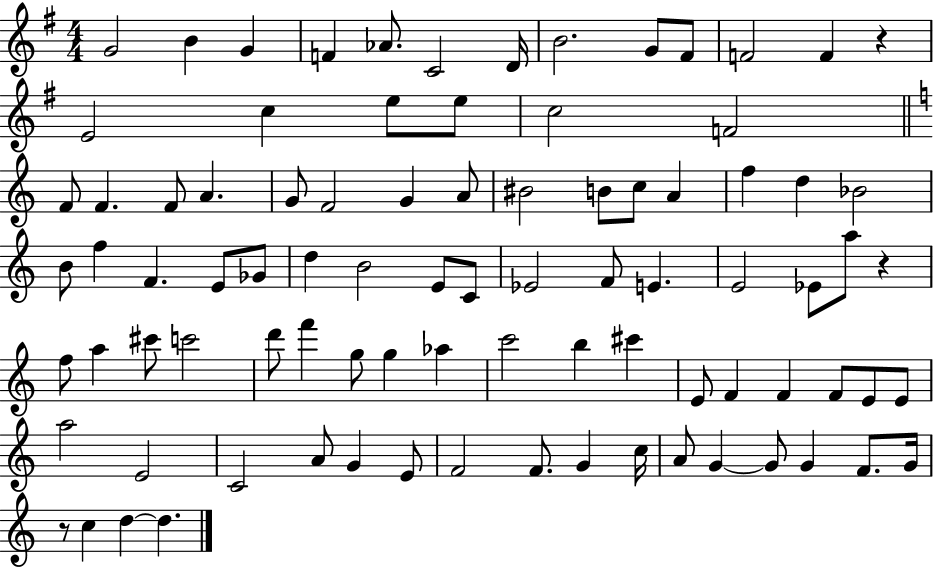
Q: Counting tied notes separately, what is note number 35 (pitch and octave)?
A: F5